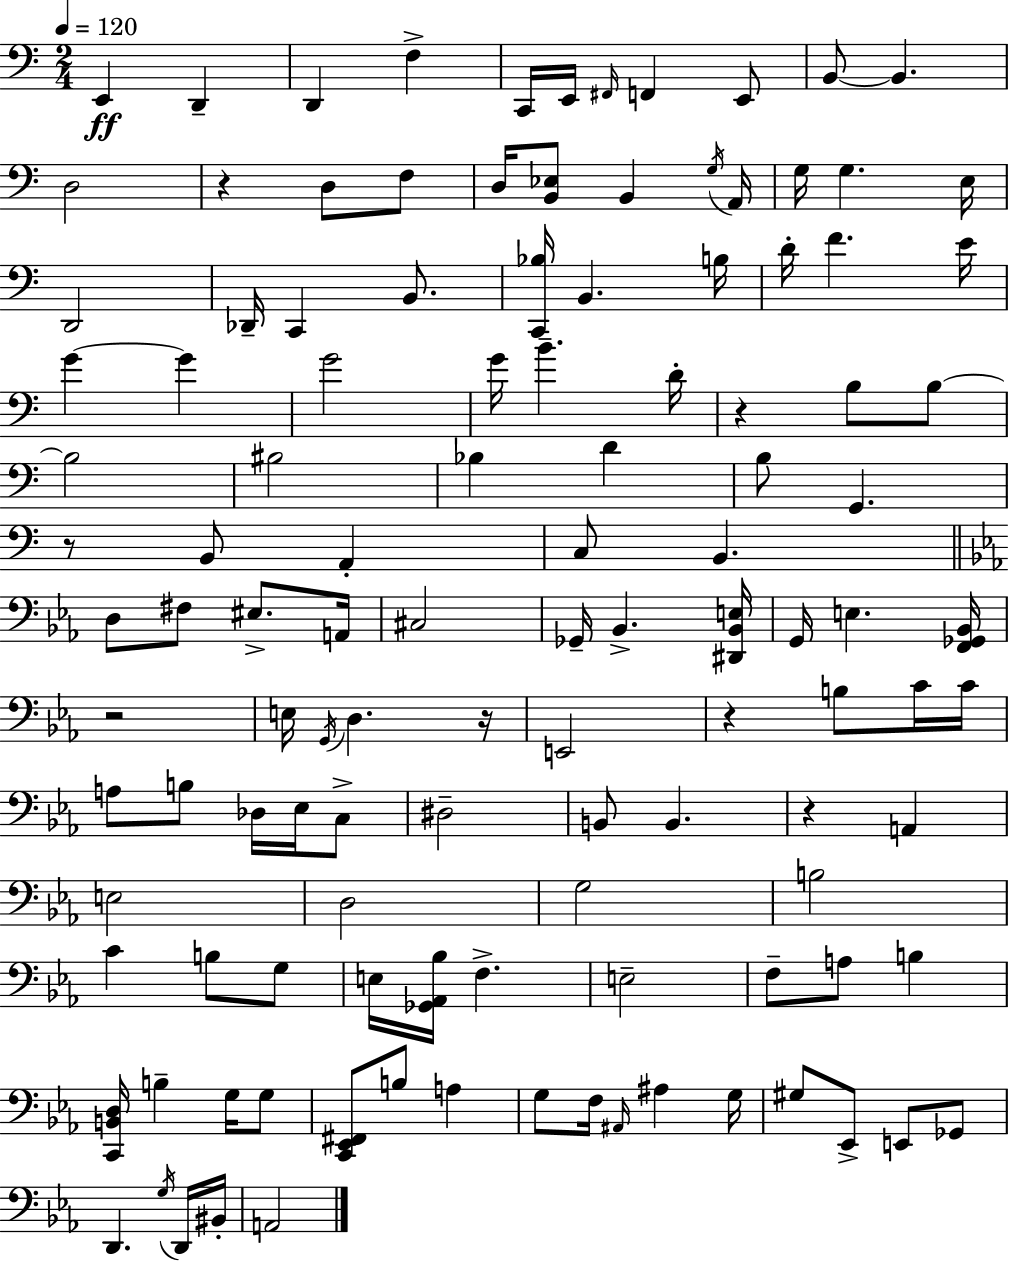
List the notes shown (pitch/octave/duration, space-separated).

E2/q D2/q D2/q F3/q C2/s E2/s {F#2/s} F2/q E2/e B2/e B2/q. D3/h R/q D3/e F3/e D3/s [B2,Eb3]/e B2/q {G3/s} A2/s G3/s G3/q. E3/s D2/h Db2/s C2/q B2/e. [C2,Bb3]/s B2/q. B3/s D4/s F4/q. E4/s G4/q G4/q G4/h G4/s B4/q. D4/s R/q B3/e B3/e B3/h B#3/h Bb3/q D4/q B3/e G2/q. R/e B2/e A2/q C3/e B2/q. D3/e F#3/e E#3/e. A2/s C#3/h Gb2/s Bb2/q. [D#2,Bb2,E3]/s G2/s E3/q. [F2,Gb2,Bb2]/s R/h E3/s {G2/s} D3/q. R/s E2/h R/q B3/e C4/s C4/s A3/e B3/e Db3/s Eb3/s C3/e D#3/h B2/e B2/q. R/q A2/q E3/h D3/h G3/h B3/h C4/q B3/e G3/e E3/s [Gb2,Ab2,Bb3]/s F3/q. E3/h F3/e A3/e B3/q [C2,B2,D3]/s B3/q G3/s G3/e [C2,Eb2,F#2]/e B3/e A3/q G3/e F3/s {A#2/s} A#3/q G3/s G#3/e Eb2/e E2/e Gb2/e D2/q. {G3/s} D2/s B#2/s A2/h